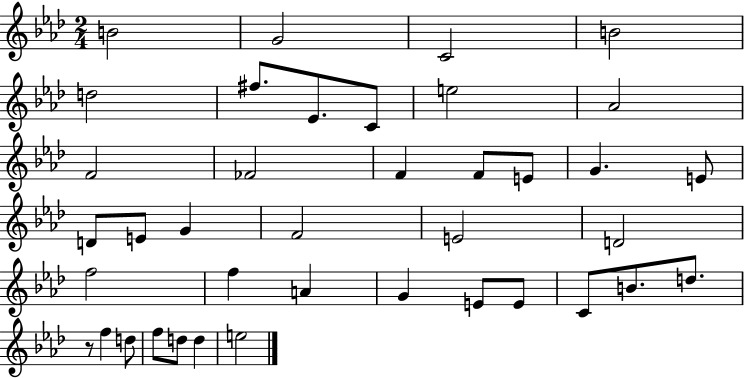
B4/h G4/h C4/h B4/h D5/h F#5/e. Eb4/e. C4/e E5/h Ab4/h F4/h Fb4/h F4/q F4/e E4/e G4/q. E4/e D4/e E4/e G4/q F4/h E4/h D4/h F5/h F5/q A4/q G4/q E4/e E4/e C4/e B4/e. D5/e. R/e F5/q D5/e F5/e D5/e D5/q E5/h